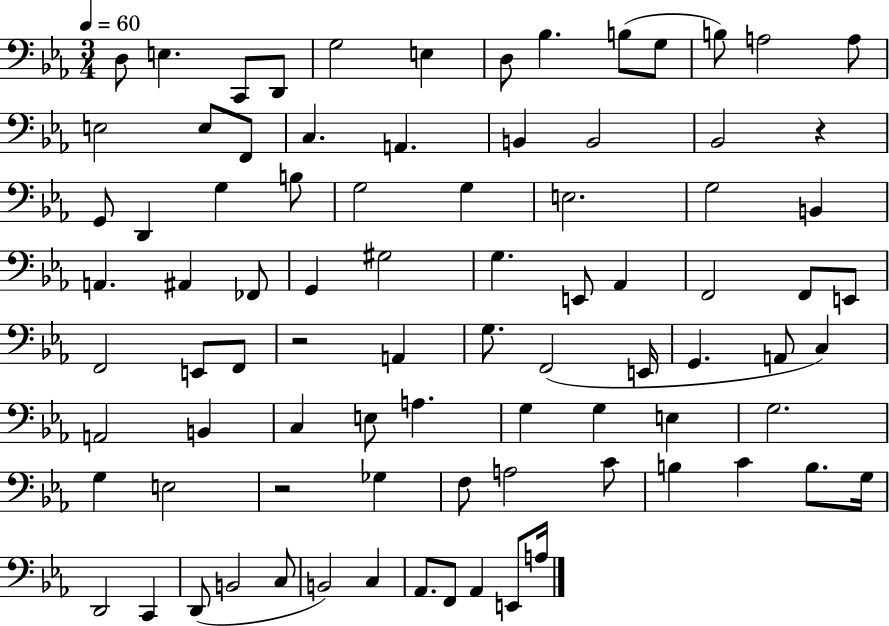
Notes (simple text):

D3/e E3/q. C2/e D2/e G3/h E3/q D3/e Bb3/q. B3/e G3/e B3/e A3/h A3/e E3/h E3/e F2/e C3/q. A2/q. B2/q B2/h Bb2/h R/q G2/e D2/q G3/q B3/e G3/h G3/q E3/h. G3/h B2/q A2/q. A#2/q Fb2/e G2/q G#3/h G3/q. E2/e Ab2/q F2/h F2/e E2/e F2/h E2/e F2/e R/h A2/q G3/e. F2/h E2/s G2/q. A2/e C3/q A2/h B2/q C3/q E3/e A3/q. G3/q G3/q E3/q G3/h. G3/q E3/h R/h Gb3/q F3/e A3/h C4/e B3/q C4/q B3/e. G3/s D2/h C2/q D2/e B2/h C3/e B2/h C3/q Ab2/e. F2/e Ab2/q E2/e A3/s